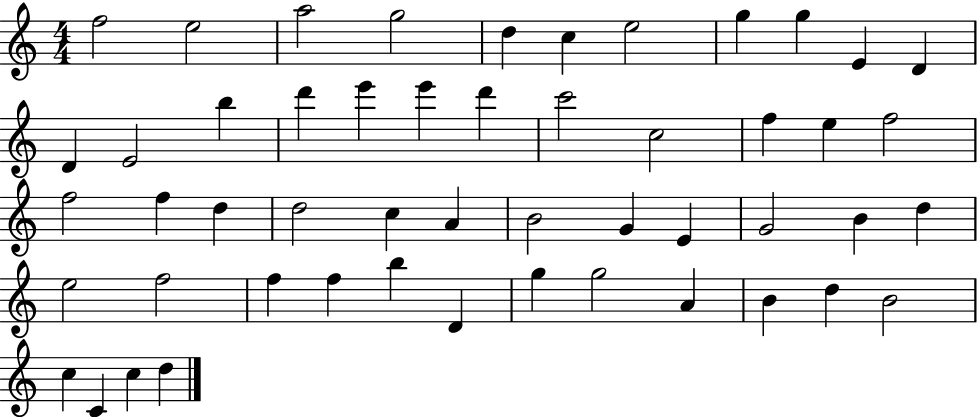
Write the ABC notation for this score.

X:1
T:
M:4/4
L:1/8
K:C
f4 e4 | a4 g4 | d2 c2 e4 | g2 g2 E2 D2 |
D2 E4 b2 | d'2 e'2 e'2 d'2 | c'4 c4 | f2 e2 f4 |
f4 f2 d2 | d4 c2 A2 | B4 G2 E2 | G4 B2 d2 |
e4 f4 | f2 f2 b2 D2 | g2 g4 A2 | B2 d2 B4 |
c2 C2 c2 d2 |]